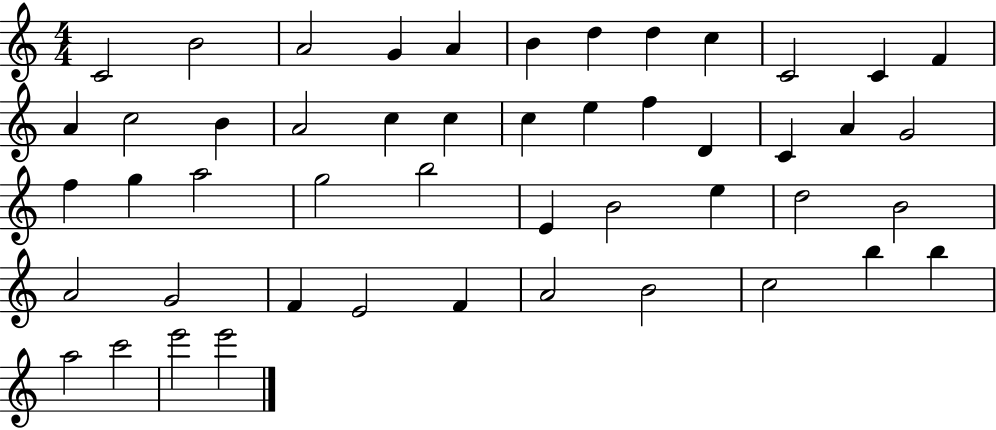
C4/h B4/h A4/h G4/q A4/q B4/q D5/q D5/q C5/q C4/h C4/q F4/q A4/q C5/h B4/q A4/h C5/q C5/q C5/q E5/q F5/q D4/q C4/q A4/q G4/h F5/q G5/q A5/h G5/h B5/h E4/q B4/h E5/q D5/h B4/h A4/h G4/h F4/q E4/h F4/q A4/h B4/h C5/h B5/q B5/q A5/h C6/h E6/h E6/h